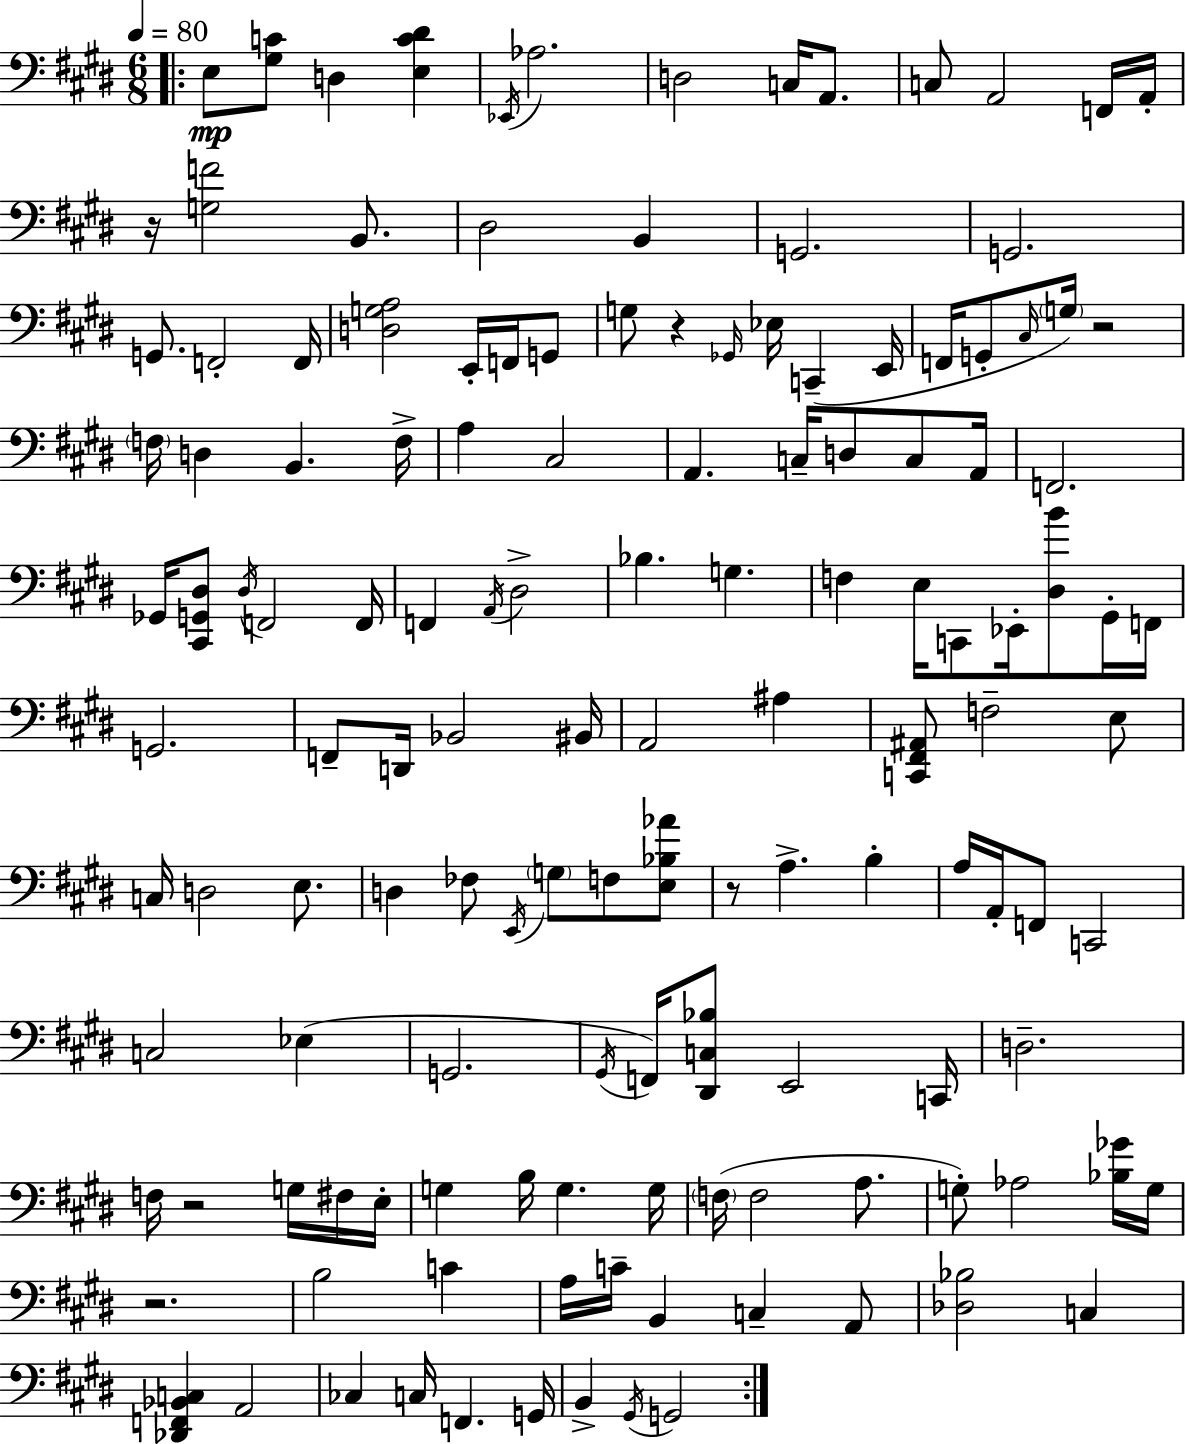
X:1
T:
M:6/8
L:1/8
Q:1/4=80
K:E clef=bass
|: !mp!E, [G,=C] =D,2 [E,=C^D]2 | {/_E,,/2} _A,6 | =D,4 =C,/2 A,,3/2 | =C, A,,4 =F,,/2 .A,,/2 |
z/2 [=G,=F]4 B,,3/2 | D,4 B,,2 | =G,,6 | =G,,6 |
=G,,3/2 .=F,,4 =F,,/2 | [=D,=G,A,]4 .E,,/2 =F,,/2 =G,, | =G, z2 {_G,,/2} _E,/2 (!tenuto!=C,,2 =E,,/2 | =F,,/2 .=G,, {C,/2} =G,/2) z4 |
=F,/2 =D,2 B,,3 !accent!=F,/2 | A,2 C,4 | A,,3 !tenuto!=C,/2 =D, =C, A,,/2 | =F,,6 |
_G,,/2 [C,,=G,,D,] {/D,/2} =F,,4 =F,,/2 | =F,,2 {/A,,/2} !accent!D,4 | _B,3 =G,3 | =F,2 E,/2 =C,, ._E,,/2 [D,B] .G,,/2 =F,,/2 |
=G,,6 | !tenuto!=F,, =D,,/2 _B,,4 ^B,,/2 | A,,4 ^A,2 | [=C,,F,,^A,,] !tenuto!=F,4 E, |
=C,/2 =D,4 E,3/2 | =D,2 _F, {/E,,/2} =G, =F, [E,_B,_A] | z !accent!A,3 .B,2 | A,/2 .A,,/2 =F,, =C,,4 |
=C,4 (_E,2 | =G,,6 | {/G,,/2} =F,,/2) [D,,=C,_B,] E,,4 =C,,/2 | !tenuto!=D,6 |
=F,/2 z4 =G,/2 ^F,/2 .E,/2 | =G,2 B,/2 =G,3 =G,/2 | (=F,/2 =F,4 A,3/2 | .=G,) _A,4 [_B,_G]/2 =G,/2 |
z6 | B,4 =C2 | A,/2 !tenuto!=C/2 B,,2 !tenuto!=C,2 A,, | [_D,_B,]4 =C,2 |
[_D,,=F,,_B,,=C,]2 A,,4 | _C,2 =C,/2 =F,,3 =G,,/2 | !accent!B,,2 {/G,,/2} =G,,4 :|